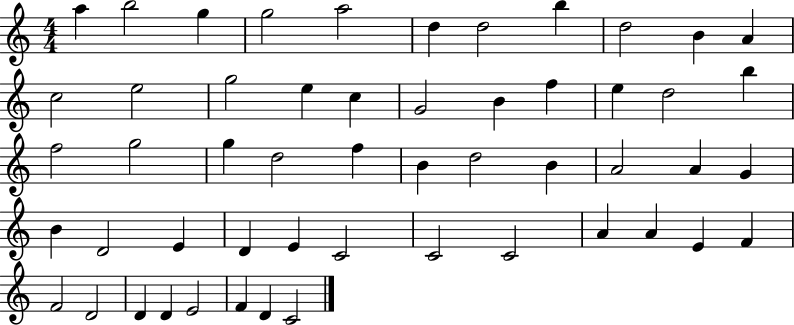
X:1
T:
M:4/4
L:1/8
K:C
a2 b4 g2 | g4 a4 | d2 d4 b2 | d4 B2 A2 |
c4 e4 | g4 e2 c2 | G4 B2 f2 | e2 d4 b2 |
f4 g4 | g2 d4 f2 | B2 d4 B2 | A4 A2 G2 |
B2 D4 E2 | D2 E2 C4 | C4 C4 | A2 A2 E2 F2 |
F4 D4 | D2 D2 E4 | F2 D2 C4 |]